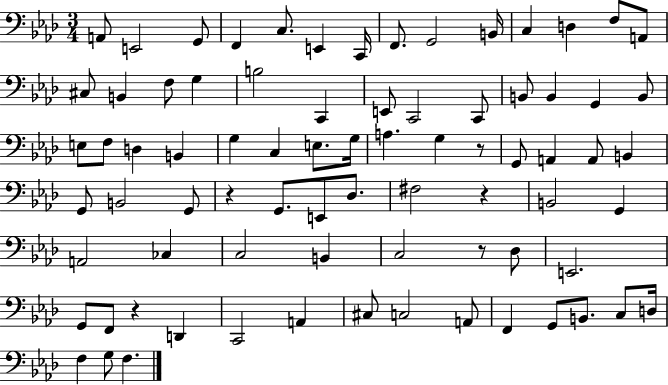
{
  \clef bass
  \numericTimeSignature
  \time 3/4
  \key aes \major
  a,8 e,2 g,8 | f,4 c8. e,4 c,16 | f,8. g,2 b,16 | c4 d4 f8 a,8 | \break cis8 b,4 f8 g4 | b2 c,4 | e,8 c,2 c,8 | b,8 b,4 g,4 b,8 | \break e8 f8 d4 b,4 | g4 c4 e8. g16 | a4. g4 r8 | g,8 a,4 a,8 b,4 | \break g,8 b,2 g,8 | r4 g,8. e,8 des8. | fis2 r4 | b,2 g,4 | \break a,2 ces4 | c2 b,4 | c2 r8 des8 | e,2. | \break g,8 f,8 r4 d,4 | c,2 a,4 | cis8 c2 a,8 | f,4 g,8 b,8. c8 d16 | \break f4 g8 f4. | \bar "|."
}